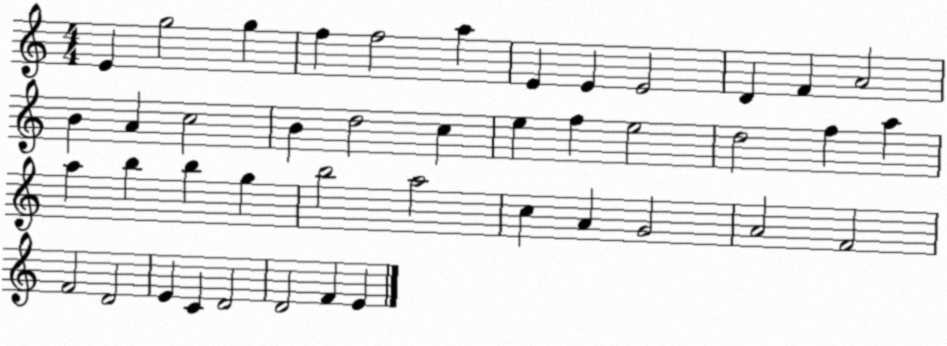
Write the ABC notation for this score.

X:1
T:
M:4/4
L:1/8
K:C
E2 g4 g2 | f2 f4 a2 | E2 E2 E4 | D2 F2 A4 |
B2 A2 c4 | B2 d4 c2 | e2 f2 e4 | d4 f2 a2 |
a2 b2 b2 g2 | b4 a4 | c2 A2 G4 | A4 F4 |
F4 D4 | E2 C2 D4 | D4 F2 E2 |]